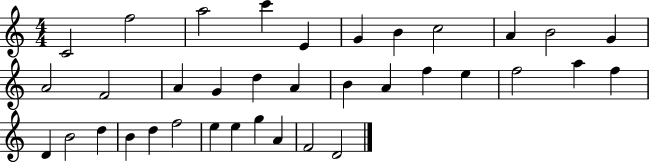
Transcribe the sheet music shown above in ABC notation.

X:1
T:
M:4/4
L:1/8
K:C
C4 f4 | a4 c'2 E2 | G2 B2 c4 | A2 B4 G2 |
A4 F4 | A2 G2 d2 A2 | B2 A2 f2 e2 | f4 a2 f2 |
D2 B4 d2 | B2 d2 f4 | e2 e2 g2 A2 | F4 D4 |]